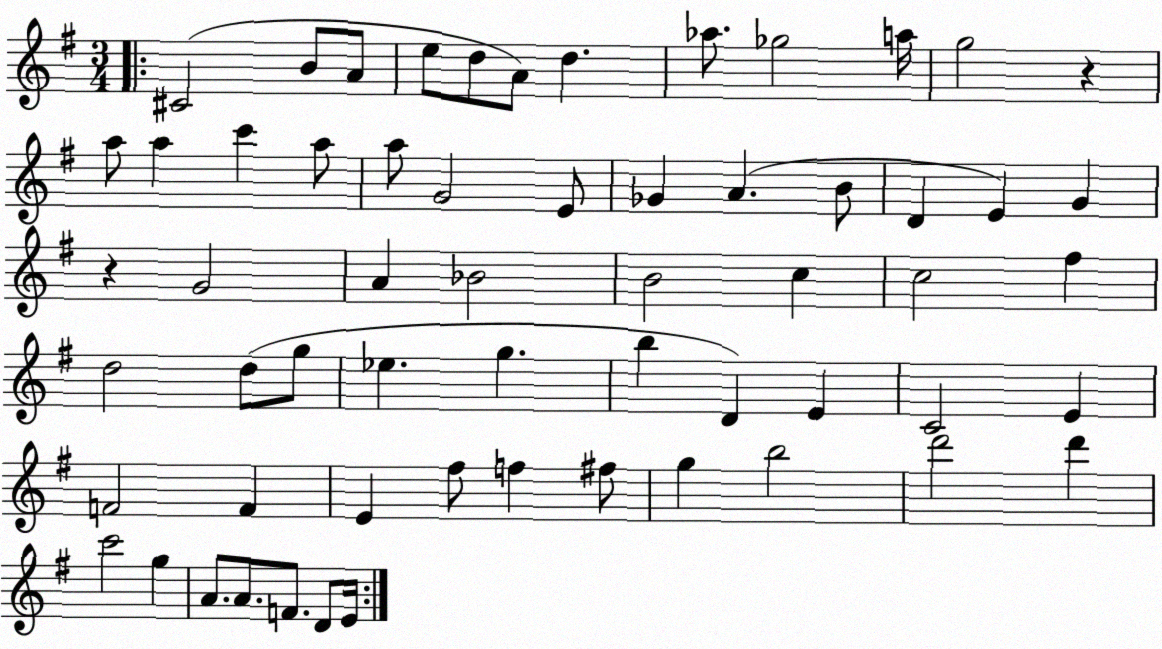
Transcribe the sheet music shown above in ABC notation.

X:1
T:
M:3/4
L:1/8
K:G
|: (^C4 B A | e d A) d3 | _a3/2 _g4 =a/2 | g4 z2 |
a a2 c'2 a | a G4 E | _G2 (A3 B | D2 E2) G2 |
z2 G4 | A2 _B4 | B4 c2 | c4 f2 |
d4 (d g | _e3 g3 | b2 D2) E2 | C4 E2 |
=F4 =F2 | E2 f =f2 ^f | g2 b4 | d'4 d'2 |
c'4 g2 | A3/2 A3/2 =F3/2 D E/2 :|